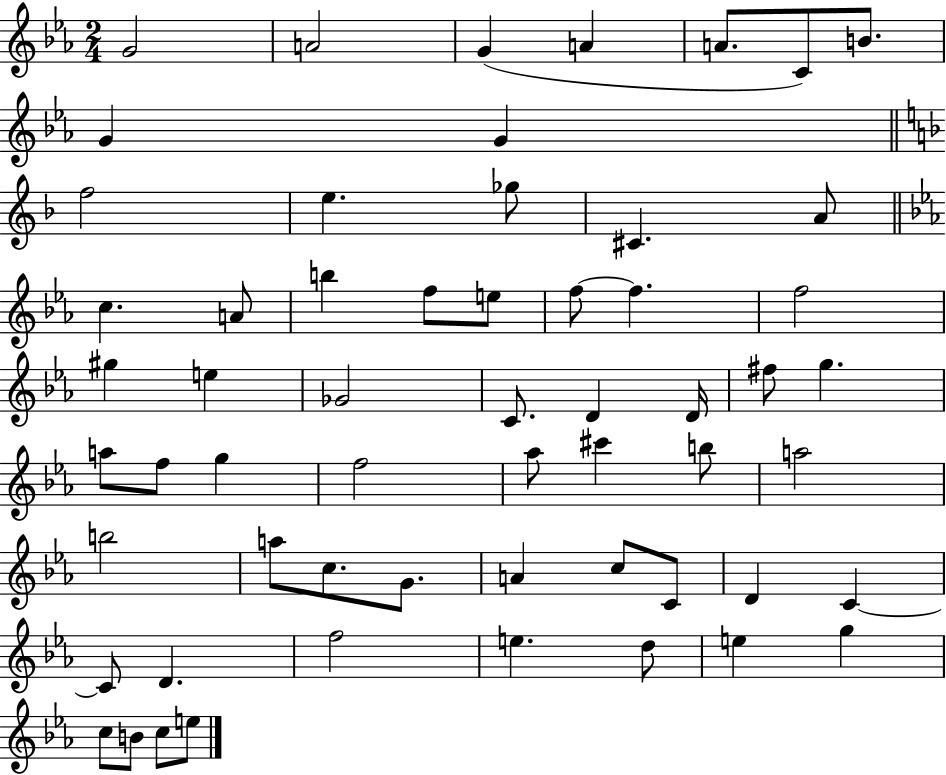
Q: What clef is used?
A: treble